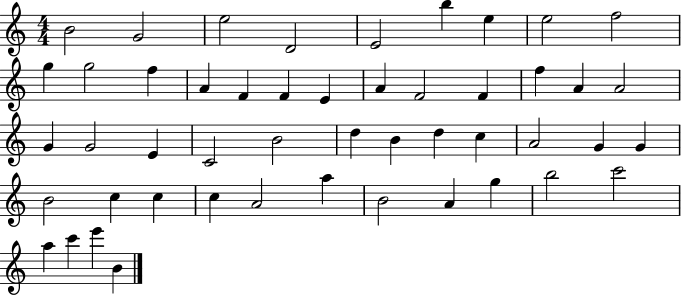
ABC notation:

X:1
T:
M:4/4
L:1/8
K:C
B4 G4 | e4 D4 | E4 b2 e2 | e4 f4 |
g2 g4 f2 | A2 F2 F2 E2 | A2 F4 F2 | f2 A2 A4 |
G2 G4 E2 | C4 B4 | d2 B2 d2 c2 | A4 G2 G2 |
B4 c2 c2 | c2 A4 a2 | B4 A2 g2 | b4 c'4 |
a2 c'2 e'2 B2 |]